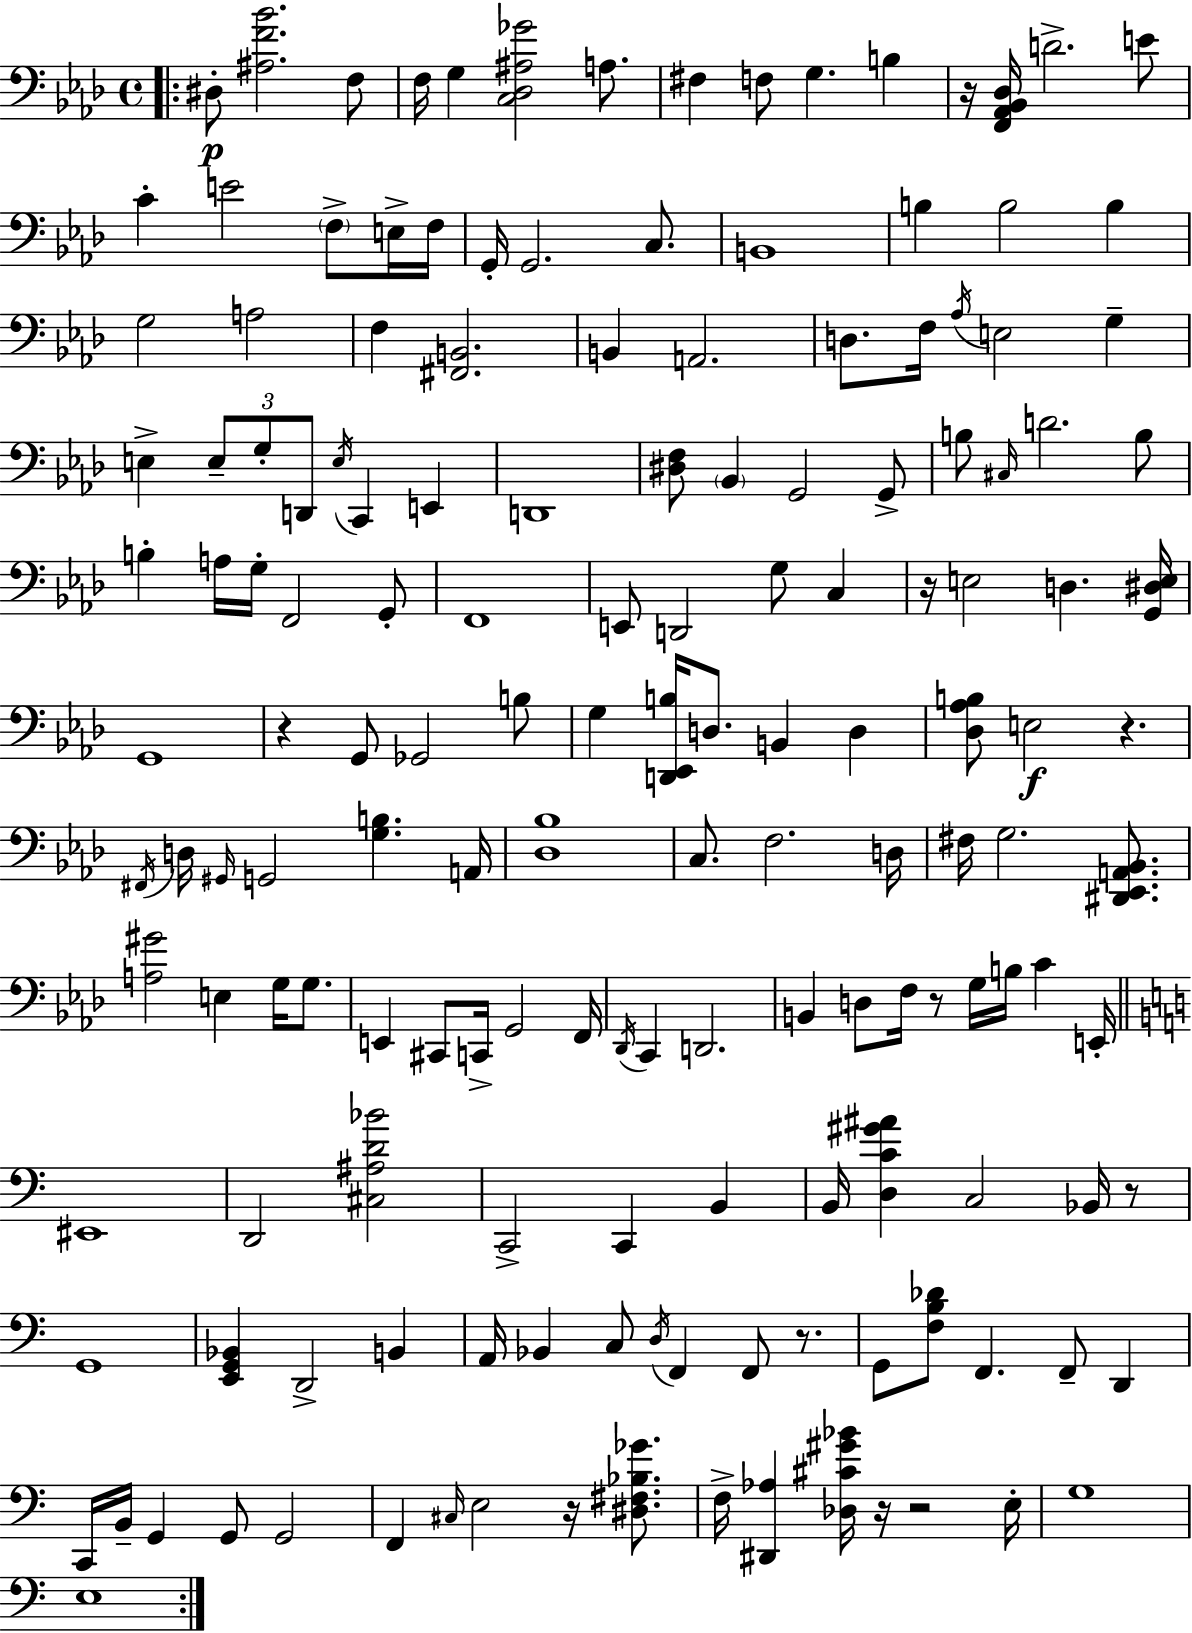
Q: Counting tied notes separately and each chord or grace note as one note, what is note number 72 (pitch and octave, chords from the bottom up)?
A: [D2,Eb2,B3]